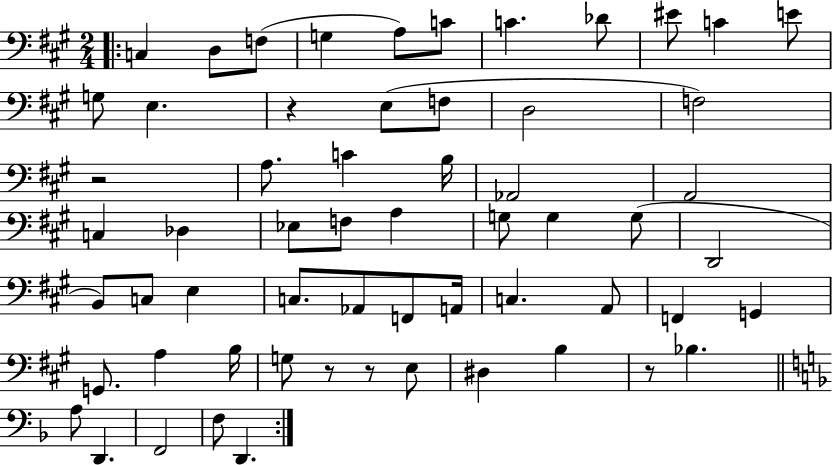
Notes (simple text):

C3/q D3/e F3/e G3/q A3/e C4/e C4/q. Db4/e E#4/e C4/q E4/e G3/e E3/q. R/q E3/e F3/e D3/h F3/h R/h A3/e. C4/q B3/s Ab2/h A2/h C3/q Db3/q Eb3/e F3/e A3/q G3/e G3/q G3/e D2/h B2/e C3/e E3/q C3/e. Ab2/e F2/e A2/s C3/q. A2/e F2/q G2/q G2/e. A3/q B3/s G3/e R/e R/e E3/e D#3/q B3/q R/e Bb3/q. A3/e D2/q. F2/h F3/e D2/q.